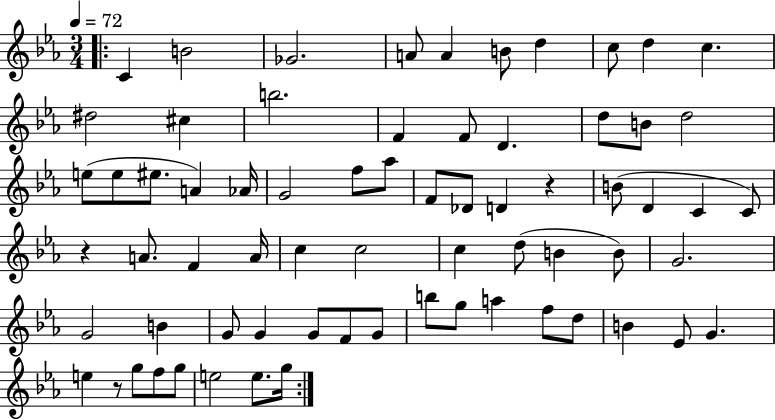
C4/q B4/h Gb4/h. A4/e A4/q B4/e D5/q C5/e D5/q C5/q. D#5/h C#5/q B5/h. F4/q F4/e D4/q. D5/e B4/e D5/h E5/e E5/e E#5/e. A4/q Ab4/s G4/h F5/e Ab5/e F4/e Db4/e D4/q R/q B4/e D4/q C4/q C4/e R/q A4/e. F4/q A4/s C5/q C5/h C5/q D5/e B4/q B4/e G4/h. G4/h B4/q G4/e G4/q G4/e F4/e G4/e B5/e G5/e A5/q F5/e D5/e B4/q Eb4/e G4/q. E5/q R/e G5/e F5/e G5/e E5/h E5/e. G5/s